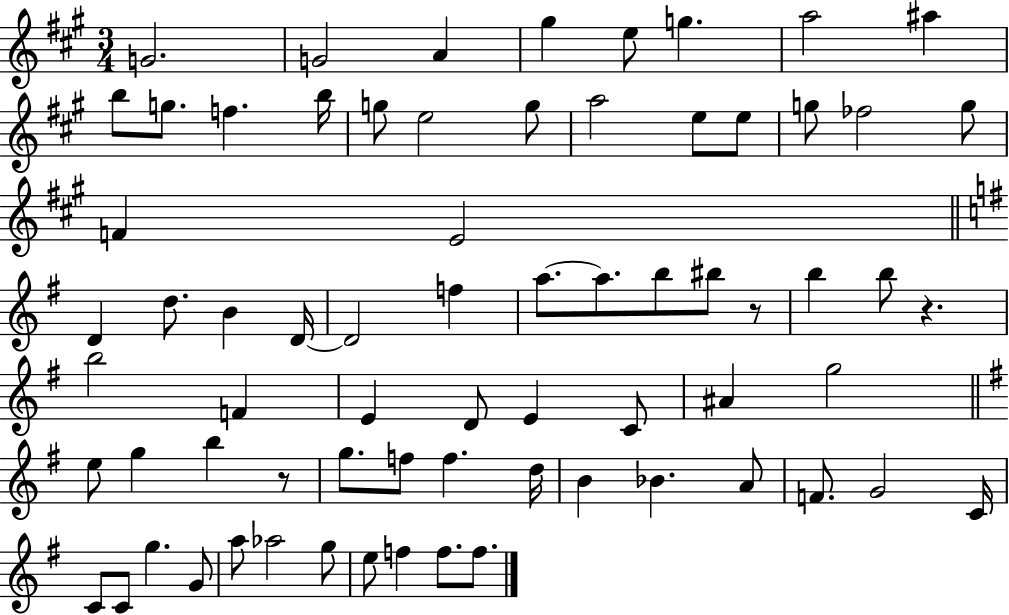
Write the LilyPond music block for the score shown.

{
  \clef treble
  \numericTimeSignature
  \time 3/4
  \key a \major
  g'2. | g'2 a'4 | gis''4 e''8 g''4. | a''2 ais''4 | \break b''8 g''8. f''4. b''16 | g''8 e''2 g''8 | a''2 e''8 e''8 | g''8 fes''2 g''8 | \break f'4 e'2 | \bar "||" \break \key e \minor d'4 d''8. b'4 d'16~ | d'2 f''4 | a''8.~ a''8. b''8 bis''8 r8 | b''4 b''8 r4. | \break b''2 f'4 | e'4 d'8 e'4 c'8 | ais'4 g''2 | \bar "||" \break \key g \major e''8 g''4 b''4 r8 | g''8. f''8 f''4. d''16 | b'4 bes'4. a'8 | f'8. g'2 c'16 | \break c'8 c'8 g''4. g'8 | a''8 aes''2 g''8 | e''8 f''4 f''8. f''8. | \bar "|."
}